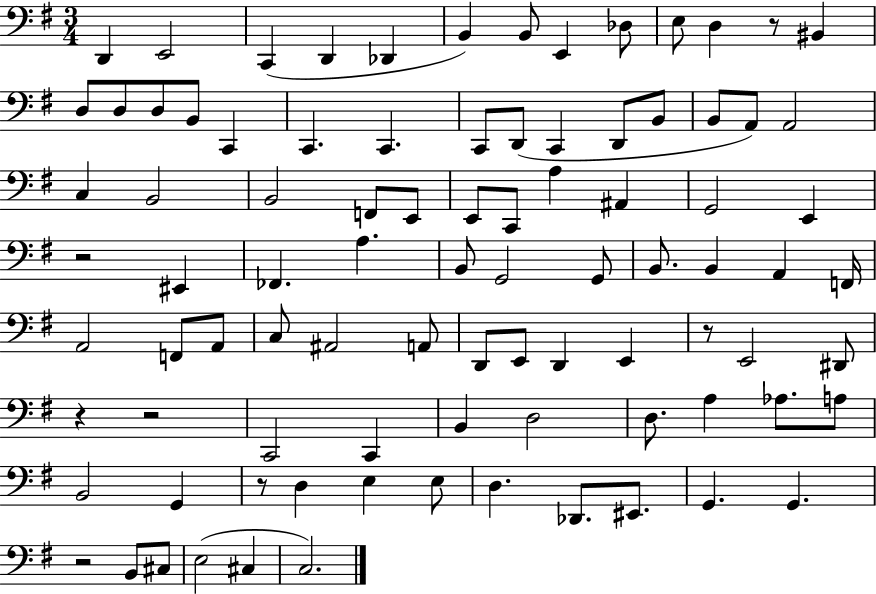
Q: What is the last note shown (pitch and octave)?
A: C3